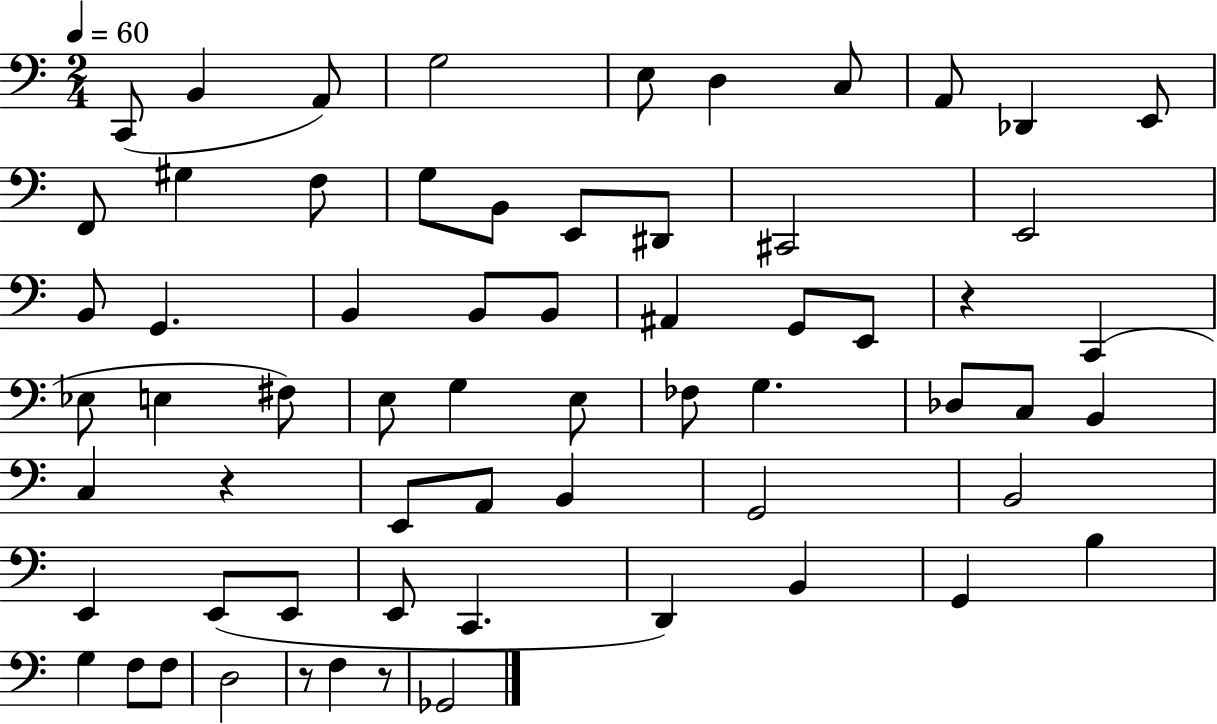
{
  \clef bass
  \numericTimeSignature
  \time 2/4
  \key c \major
  \tempo 4 = 60
  c,8( b,4 a,8) | g2 | e8 d4 c8 | a,8 des,4 e,8 | \break f,8 gis4 f8 | g8 b,8 e,8 dis,8 | cis,2 | e,2 | \break b,8 g,4. | b,4 b,8 b,8 | ais,4 g,8 e,8 | r4 c,4( | \break ees8 e4 fis8) | e8 g4 e8 | fes8 g4. | des8 c8 b,4 | \break c4 r4 | e,8 a,8 b,4 | g,2 | b,2 | \break e,4 e,8( e,8 | e,8 c,4. | d,4) b,4 | g,4 b4 | \break g4 f8 f8 | d2 | r8 f4 r8 | ges,2 | \break \bar "|."
}